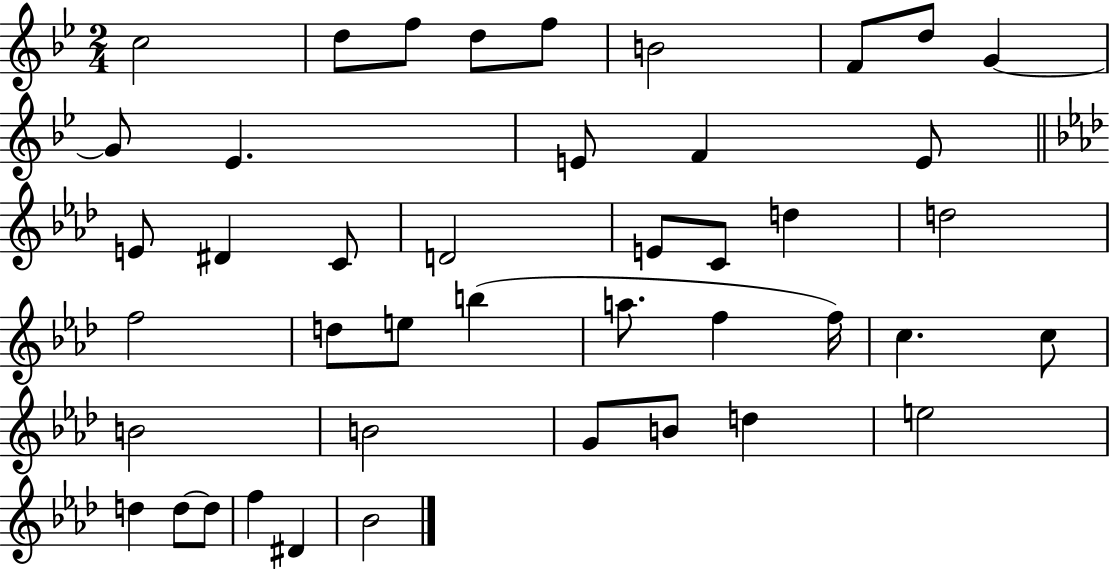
C5/h D5/e F5/e D5/e F5/e B4/h F4/e D5/e G4/q G4/e Eb4/q. E4/e F4/q E4/e E4/e D#4/q C4/e D4/h E4/e C4/e D5/q D5/h F5/h D5/e E5/e B5/q A5/e. F5/q F5/s C5/q. C5/e B4/h B4/h G4/e B4/e D5/q E5/h D5/q D5/e D5/e F5/q D#4/q Bb4/h